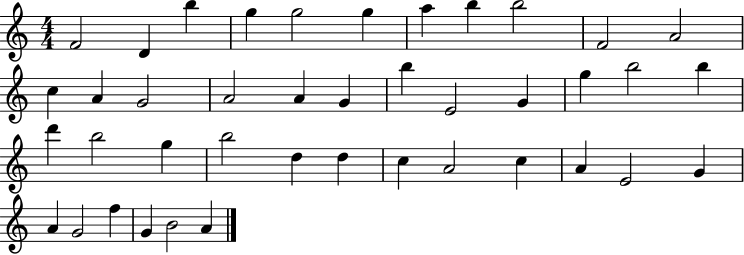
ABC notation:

X:1
T:
M:4/4
L:1/8
K:C
F4 D2 b2 | g2 g4 g2 | a2 b2 b4 | F4 A4 |
c2 A2 G4 | A4 A2 G2 | b2 E4 G2 | g2 b4 b2 |
d'2 b4 g2 | b4 d2 d2 | c2 A4 c2 | A2 E4 G2 |
A2 G4 f2 | G2 B4 A2 |]